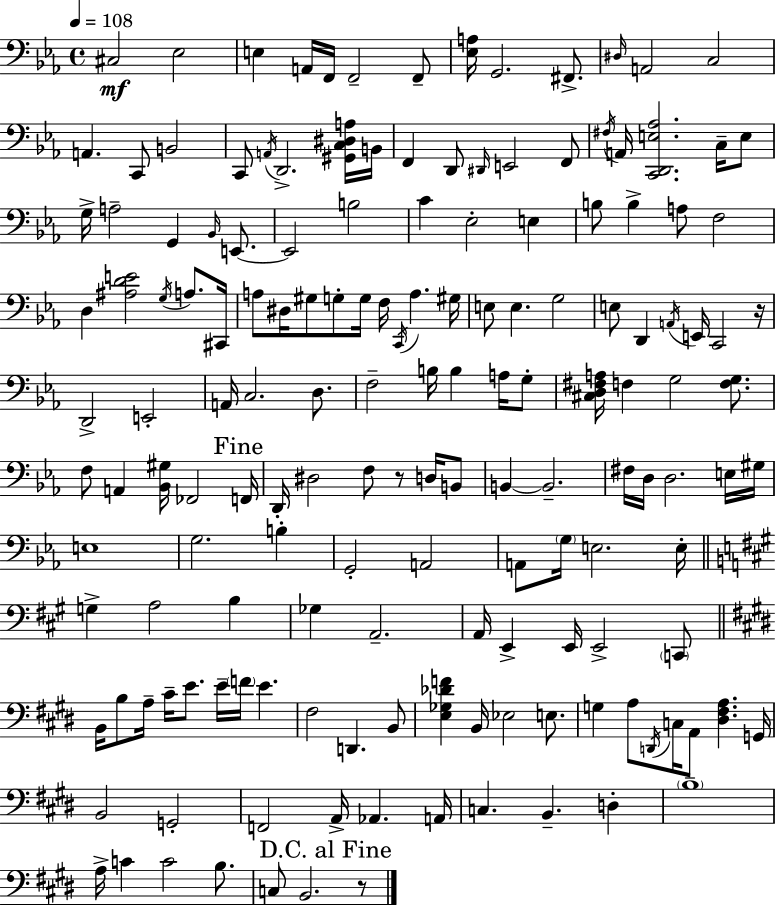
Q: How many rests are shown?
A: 3